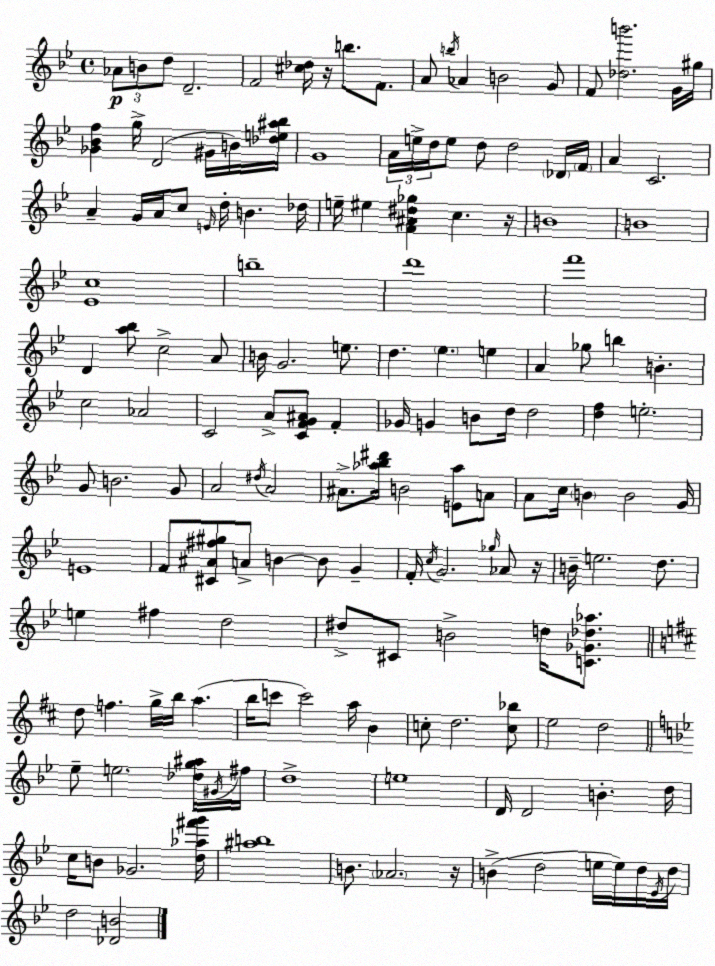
X:1
T:
M:C
L:1/8
K:Bb
(3!p!_A =B d !tenuto!D6 | F4 [^c_d]/2 z/2 =b3/2 F3/2 | A {/=b/2} _A2 =B4 G | F [_d=b']6 G/2 ^g/2 |
[_GBf]2 !accent!=g/2 (D4 ^G/2 =B/2) [_d=e^a_b]/2 | G8 | (3A/2 !accent!=e/2 d/2 =e d d4 _D/2 F/2 | A2 C6 |
!tenuto!A2 G/2 A/2 c {=E/2} .d/2 =B3 _d/2 | !tenuto!=e/2 ^e2 [F^A^d_g]2 c3 z/2 | =B8 | =B8 |
[Ec]8 | !tenuto!=b8 | d'8 | f'8 |
D2 [ab] !accent!c4 A | =B/2 G6 =e3/2 | d3 e3 =e2 | A2 _g =b2 .=B3 |
c4 _A4 | C4 !accent!A [CFG^A] .F2 | _G/2 =G2 =B d/2 d4 | [df]2 .=e6 |
G =B6 G | A4 {/^d/2} A4 | !accent!^A3/2 [_ab^d']/2 =B4 [=E_a] =A | A c/2 =B2 =B4 G/2 |
=E8 | F [^C^A^f^g] !accent!=A =B2- =B !tenuto!=G2 | .F/2 {/c/2} G6 {_g/2} _A z/2 | !tenuto!=B/2 =e6 d3/2 |
=e2 ^f2 d4 | !accent!^d ^C !accent!=B4 =d/2 [=C_G_d_a]3/2 ||
K:D
d =f3 !accent!g/2 b/2 (a3 | b/2 =c' =c'4) a/2 B2 | .=c d6 [=c_b] | e4 d4 ||
K:Gm
!tenuto!e =e6 [_dg^a]/2 {/^G/2} ^f/2 | !accent!d8 | =e8 | D/2 D4 .=B3 d/2 |
c/2 =B _G6 [d_a^f'=g']/2 | [^a=b]8 | =B3/2 _A6 z/2 | (!accent!=B2 d4 =e/2 =e/2) d/2 {/_E/2} d/2 |
d4 [_D=B]4 |]